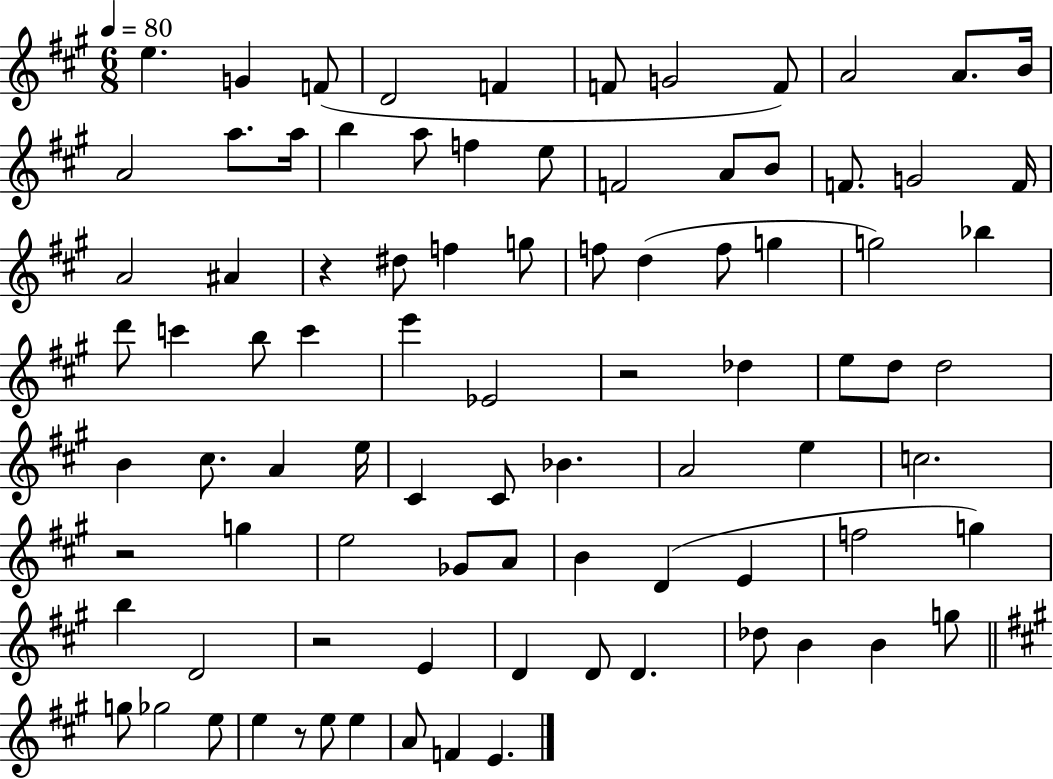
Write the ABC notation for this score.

X:1
T:
M:6/8
L:1/8
Q:1/4=80
K:A
e3 =G2 (=F | D4 =F2 | =F =G4 =F) | A4 A3/2 B/2 |
A4 a3/2 a/2 | b2 a =f2 e | =F4 A B | =F3/2 =G4 =F/2 |
A4 ^A2 | z2 ^d =f2 =g | =f (d2 =f =g2 | =g4) _b2 |
d' =c'2 b =c'2 | e'2 _E4 | z4 _d2 | e d d4 |
B2 c3/2 A2 e/2 | C2 C _B3 | A4 e2 | =c6 |
z4 =g2 | e4 _G A | B2 (D2 E2 | =f4 =g2) |
b2 D4 | z4 E2 | D2 D D3 | _d B2 B2 =g ||
K:A
=g _g4 e | e2 z e e2 | A =F2 E3 |]